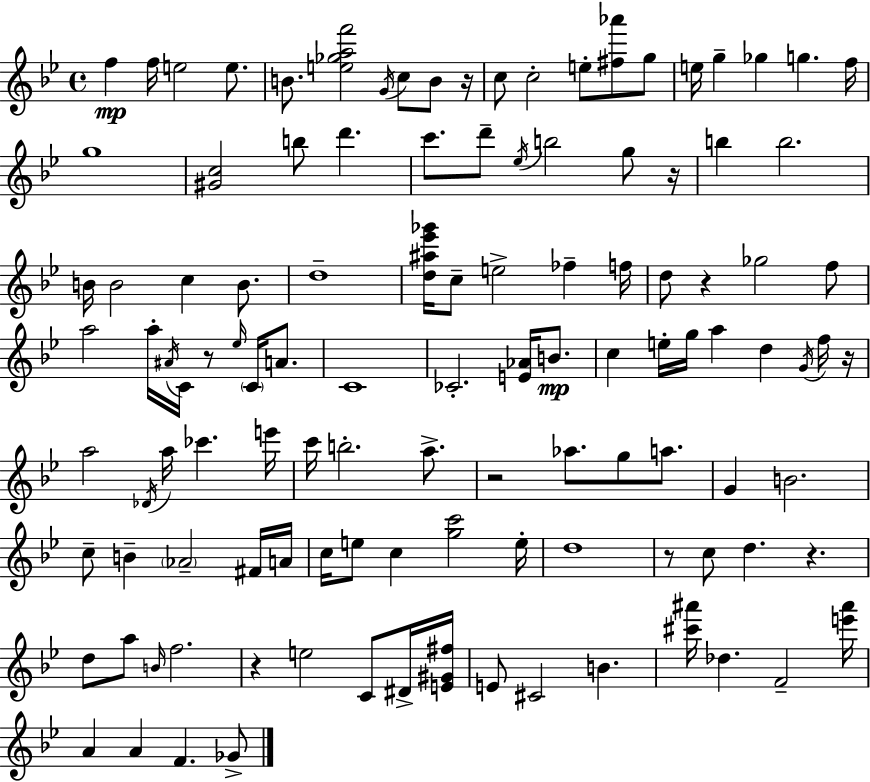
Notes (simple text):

F5/q F5/s E5/h E5/e. B4/e. [E5,Gb5,A5,F6]/h {G4/s} C5/e B4/e R/s C5/e C5/h E5/e [F#5,Ab6]/e G5/e E5/s G5/q Gb5/q G5/q. F5/s G5/w [G#4,C5]/h B5/e D6/q. C6/e. D6/e {Eb5/s} B5/h G5/e R/s B5/q B5/h. B4/s B4/h C5/q B4/e. D5/w [D5,A#5,Eb6,Gb6]/s C5/e E5/h Fb5/q F5/s D5/e R/q Gb5/h F5/e A5/h A5/s {A#4/s} C4/s R/e {Eb5/s} C4/s A4/e. C4/w Cb4/h. [E4,Ab4]/s B4/e. C5/q E5/s G5/s A5/q D5/q {G4/s} F5/s R/s A5/h {Db4/s} A5/s Cb6/q. E6/s C6/s B5/h. A5/e. R/h Ab5/e. G5/e A5/e. G4/q B4/h. C5/e B4/q Ab4/h F#4/s A4/s C5/s E5/e C5/q [G5,C6]/h E5/s D5/w R/e C5/e D5/q. R/q. D5/e A5/e {B4/s} F5/h. R/q E5/h C4/e D#4/s [E4,G#4,F#5]/s E4/e C#4/h B4/q. [C#6,A#6]/s Db5/q. F4/h [E6,A#6]/s A4/q A4/q F4/q. Gb4/e